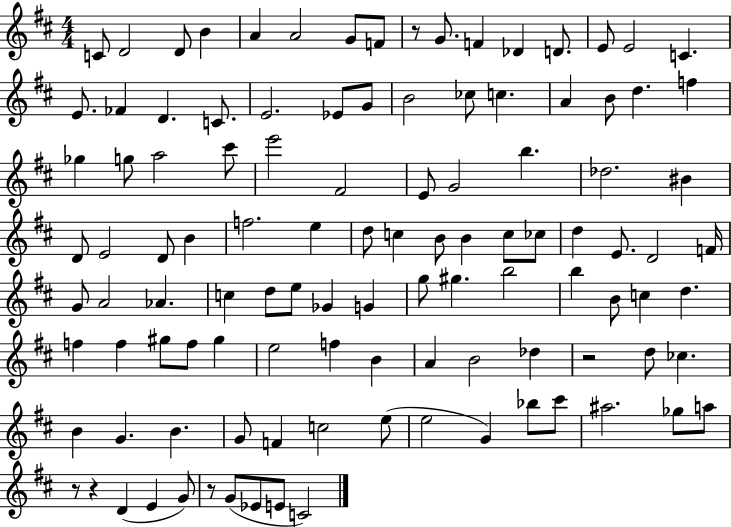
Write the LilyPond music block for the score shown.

{
  \clef treble
  \numericTimeSignature
  \time 4/4
  \key d \major
  c'8 d'2 d'8 b'4 | a'4 a'2 g'8 f'8 | r8 g'8. f'4 des'4 d'8. | e'8 e'2 c'4. | \break e'8. fes'4 d'4. c'8. | e'2. ees'8 g'8 | b'2 ces''8 c''4. | a'4 b'8 d''4. f''4 | \break ges''4 g''8 a''2 cis'''8 | e'''2 fis'2 | e'8 g'2 b''4. | des''2. bis'4 | \break d'8 e'2 d'8 b'4 | f''2. e''4 | d''8 c''4 b'8 b'4 c''8 ces''8 | d''4 e'8. d'2 f'16 | \break g'8 a'2 aes'4. | c''4 d''8 e''8 ges'4 g'4 | g''8 gis''4. b''2 | b''4 b'8 c''4 d''4. | \break f''4 f''4 gis''8 f''8 gis''4 | e''2 f''4 b'4 | a'4 b'2 des''4 | r2 d''8 ces''4. | \break b'4 g'4. b'4. | g'8 f'4 c''2 e''8( | e''2 g'4) bes''8 cis'''8 | ais''2. ges''8 a''8 | \break r8 r4 d'4( e'4 g'8) | r8 g'8( ees'8 e'8 c'2) | \bar "|."
}